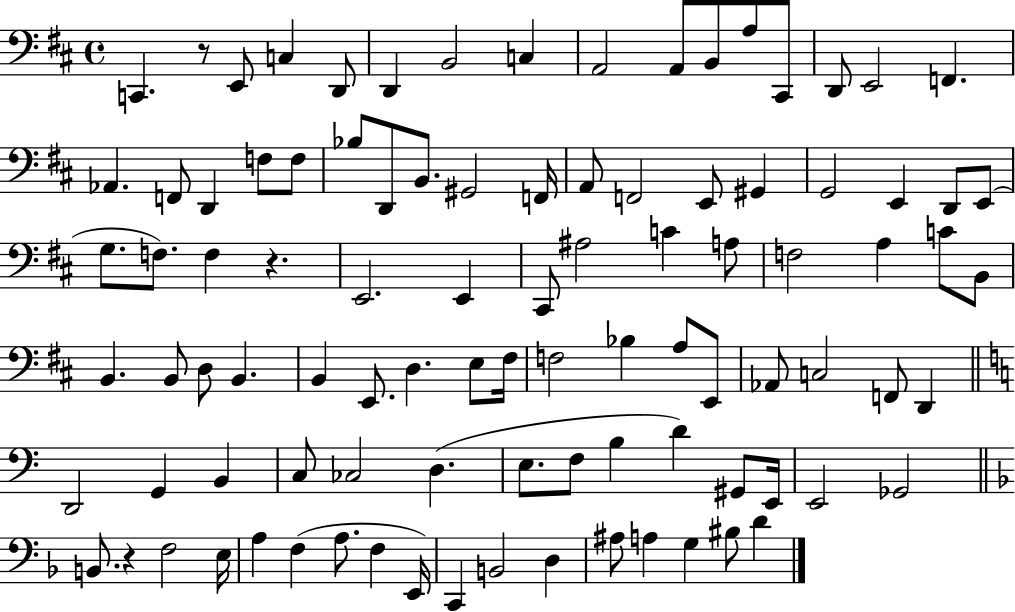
C2/q. R/e E2/e C3/q D2/e D2/q B2/h C3/q A2/h A2/e B2/e A3/e C#2/e D2/e E2/h F2/q. Ab2/q. F2/e D2/q F3/e F3/e Bb3/e D2/e B2/e. G#2/h F2/s A2/e F2/h E2/e G#2/q G2/h E2/q D2/e E2/e G3/e. F3/e. F3/q R/q. E2/h. E2/q C#2/e A#3/h C4/q A3/e F3/h A3/q C4/e B2/e B2/q. B2/e D3/e B2/q. B2/q E2/e. D3/q. E3/e F#3/s F3/h Bb3/q A3/e E2/e Ab2/e C3/h F2/e D2/q D2/h G2/q B2/q C3/e Cb3/h D3/q. E3/e. F3/e B3/q D4/q G#2/e E2/s E2/h Gb2/h B2/e. R/q F3/h E3/s A3/q F3/q A3/e. F3/q E2/s C2/q B2/h D3/q A#3/e A3/q G3/q B#3/e D4/q